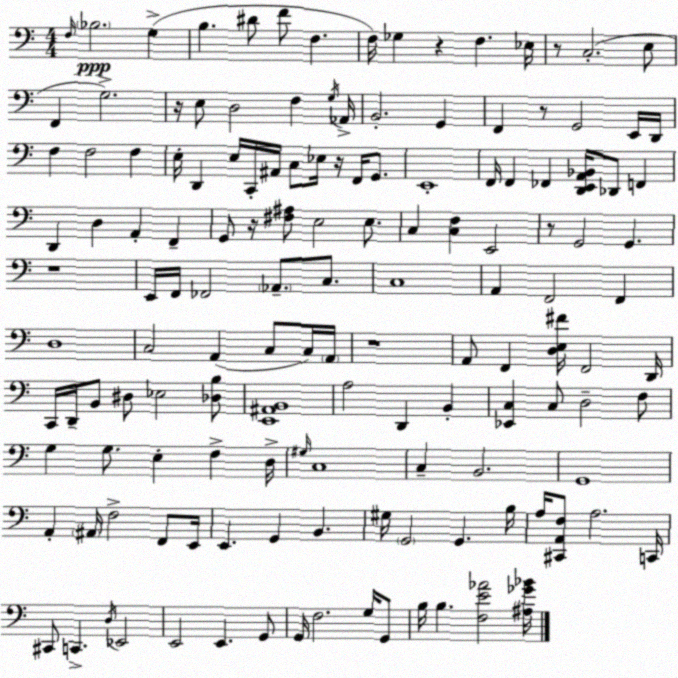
X:1
T:
M:4/4
L:1/8
K:C clef=bass
{F,/2} !ppp!_B,6 (!accent!G,2 | B,3 ^D F F,3 | F,/2) _G,2 z2 F,3 _E,/2 | z (.C,6 E, |
F,,2 !accent!G,6) | z/2 E, D,4 F,2 {/G,/2} !accent!_A,,/2 | .B,,6 G,,2 | F,,2 z G,,4 E,,/2 D,,/2 |
F,2 F,4 F,2 | .E,/2 D,,2 E,/2 .C,,/2 ^A,,/2 C, _E,/2 z/2 F,,/2 G,,3/2 | .E,,8 | F,,/2 F,,2 _F,,2 [D,,E,,A,,_B,,]/2 _D,, =F,,2 |
D,,2 D,2 .A,,2 !tenuto!F,,2 | G,, z/2 [^F,^A,] E,4 E,3/2 | C,2 [C,F,]2 E,,4 | z G,,4 G,,3 |
z8 | E,,/2 F,,/2 _F,,4 !tenuto!_A,,3/2 C,3/2 | C,8 | A,,2 F,,4 F,,2 |
D,8 | C,4 (A,,2 C, C,/2) A,,/2 | z8 | A,, F,,2 [D,E,^F]/2 =F,,4 D,,/2 |
C,,/2 !tenuto!D,,/2 B,, ^D, _E,4 [_D,B,] | [E,,^A,,B,,]8 | A,4 D,,2 .B,,2 | [_E,,C,]2 C, !tenuto!D,4 F, |
G,2 G,3/2 .E,2 !accent!F,2 !accent!D,/2 | {^G,/2} C,8 | !tenuto!C,2 B,,6 | G,,8 |
.A,,2 ^A,,/2 !accent!F,4 F,, E,,/2 | E,,3 G,,2 B,,3 | ^G,/2 =G,,4 =G,,3 B,/2 | A,/2 [^C,,A,,F,] A,6 =C,,/2 |
^C,, !accent!=C,,3 {/D,/2} _E,,4 | E,,4 E,,3 G,, | G,,/2 F,6 G,/2 G,, | B,/2 B,3 [F,E_A]4 [^A,_G_B]/2 |]